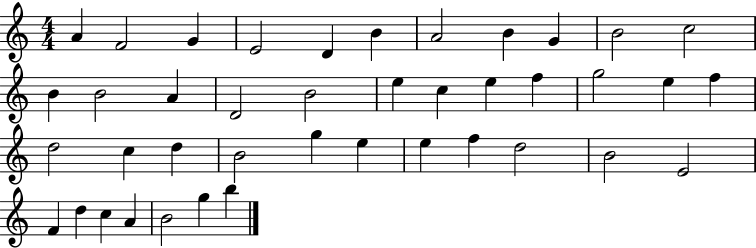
{
  \clef treble
  \numericTimeSignature
  \time 4/4
  \key c \major
  a'4 f'2 g'4 | e'2 d'4 b'4 | a'2 b'4 g'4 | b'2 c''2 | \break b'4 b'2 a'4 | d'2 b'2 | e''4 c''4 e''4 f''4 | g''2 e''4 f''4 | \break d''2 c''4 d''4 | b'2 g''4 e''4 | e''4 f''4 d''2 | b'2 e'2 | \break f'4 d''4 c''4 a'4 | b'2 g''4 b''4 | \bar "|."
}